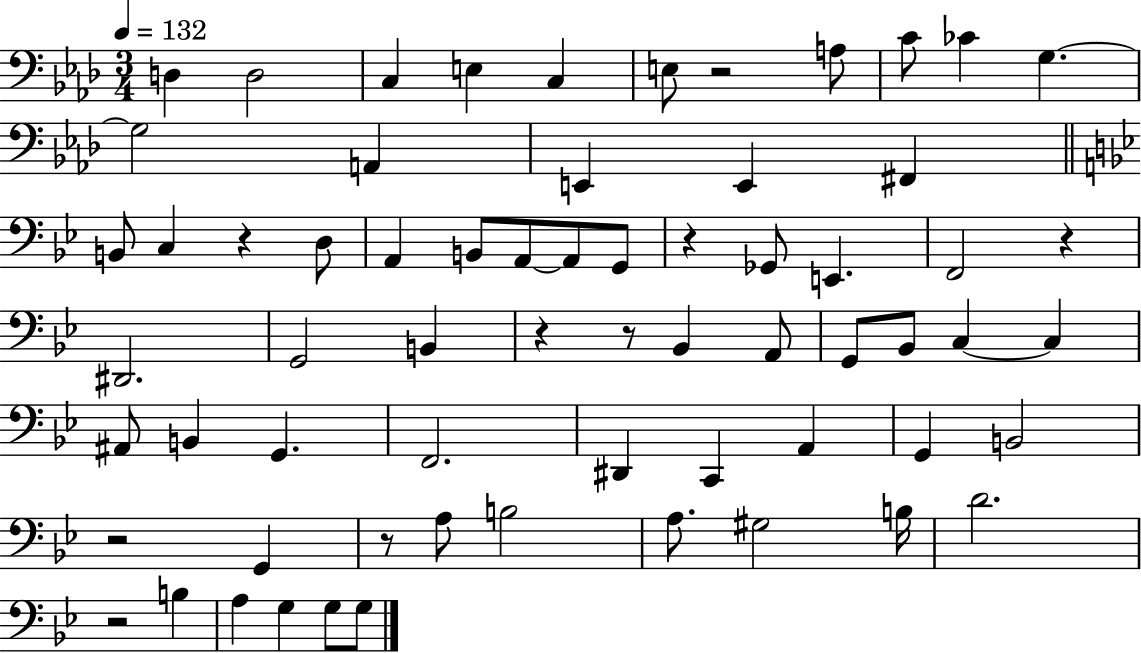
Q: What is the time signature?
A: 3/4